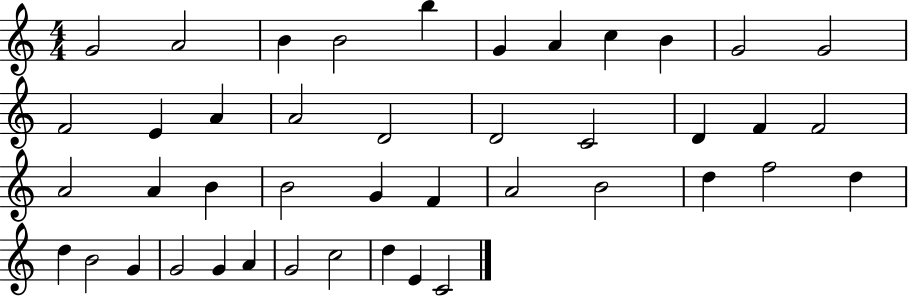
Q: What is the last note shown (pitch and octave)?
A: C4